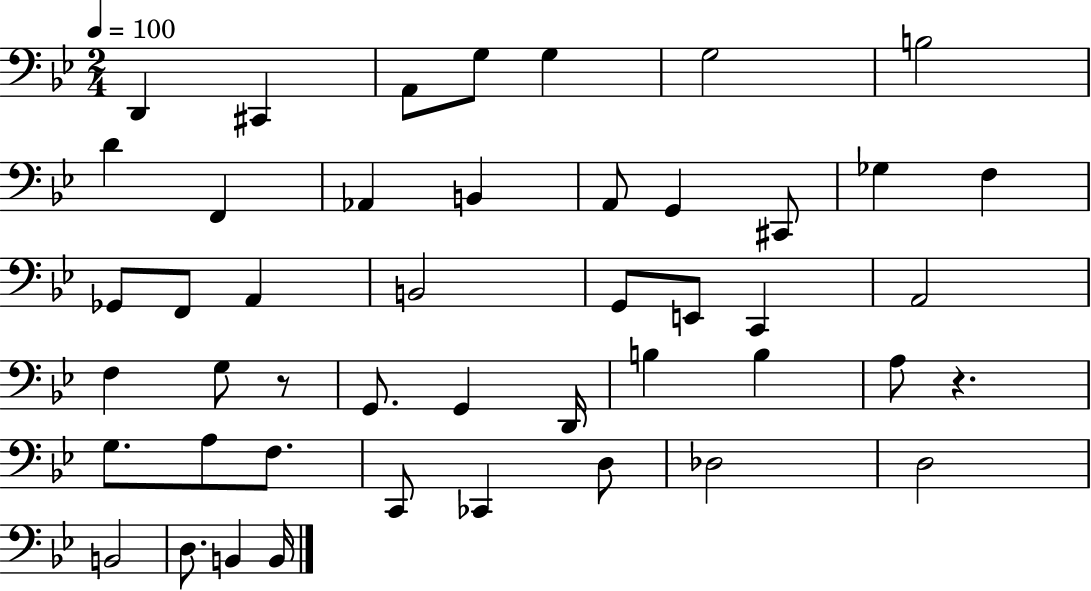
D2/q C#2/q A2/e G3/e G3/q G3/h B3/h D4/q F2/q Ab2/q B2/q A2/e G2/q C#2/e Gb3/q F3/q Gb2/e F2/e A2/q B2/h G2/e E2/e C2/q A2/h F3/q G3/e R/e G2/e. G2/q D2/s B3/q B3/q A3/e R/q. G3/e. A3/e F3/e. C2/e Cb2/q D3/e Db3/h D3/h B2/h D3/e. B2/q B2/s